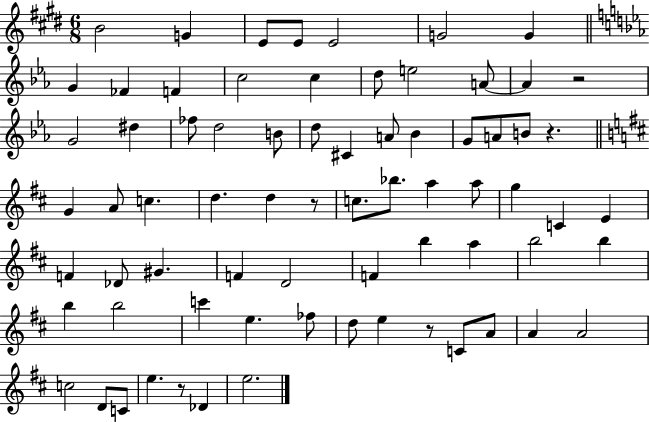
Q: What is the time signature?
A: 6/8